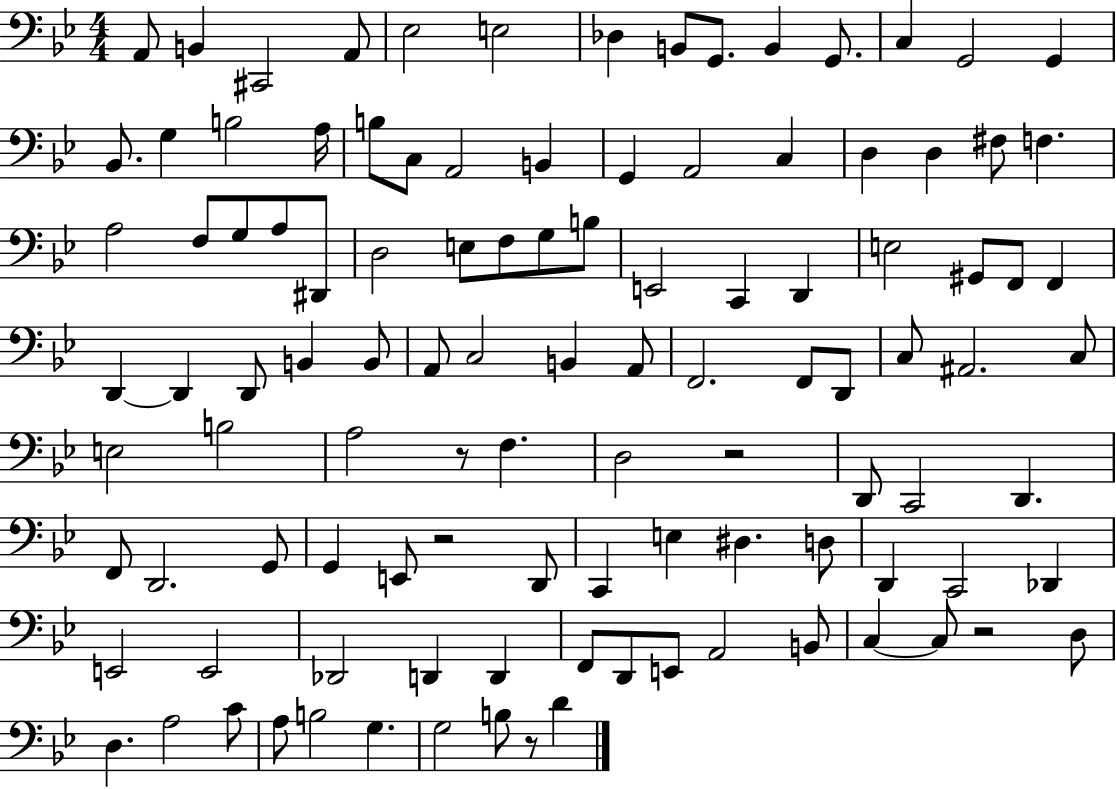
A2/e B2/q C#2/h A2/e Eb3/h E3/h Db3/q B2/e G2/e. B2/q G2/e. C3/q G2/h G2/q Bb2/e. G3/q B3/h A3/s B3/e C3/e A2/h B2/q G2/q A2/h C3/q D3/q D3/q F#3/e F3/q. A3/h F3/e G3/e A3/e D#2/e D3/h E3/e F3/e G3/e B3/e E2/h C2/q D2/q E3/h G#2/e F2/e F2/q D2/q D2/q D2/e B2/q B2/e A2/e C3/h B2/q A2/e F2/h. F2/e D2/e C3/e A#2/h. C3/e E3/h B3/h A3/h R/e F3/q. D3/h R/h D2/e C2/h D2/q. F2/e D2/h. G2/e G2/q E2/e R/h D2/e C2/q E3/q D#3/q. D3/e D2/q C2/h Db2/q E2/h E2/h Db2/h D2/q D2/q F2/e D2/e E2/e A2/h B2/e C3/q C3/e R/h D3/e D3/q. A3/h C4/e A3/e B3/h G3/q. G3/h B3/e R/e D4/q